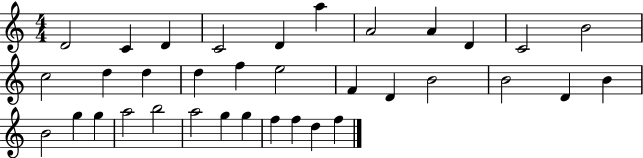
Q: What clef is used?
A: treble